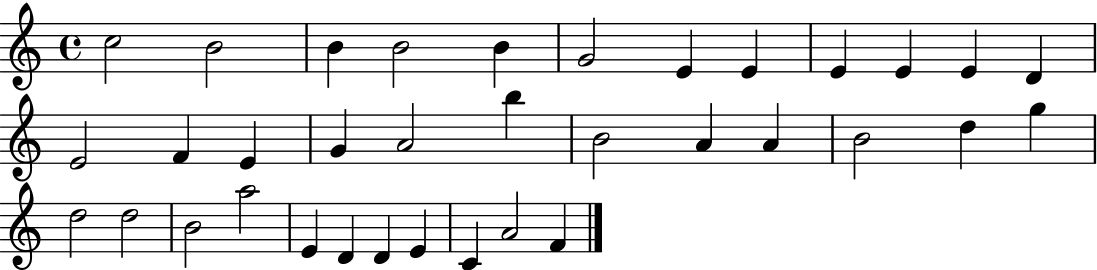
C5/h B4/h B4/q B4/h B4/q G4/h E4/q E4/q E4/q E4/q E4/q D4/q E4/h F4/q E4/q G4/q A4/h B5/q B4/h A4/q A4/q B4/h D5/q G5/q D5/h D5/h B4/h A5/h E4/q D4/q D4/q E4/q C4/q A4/h F4/q